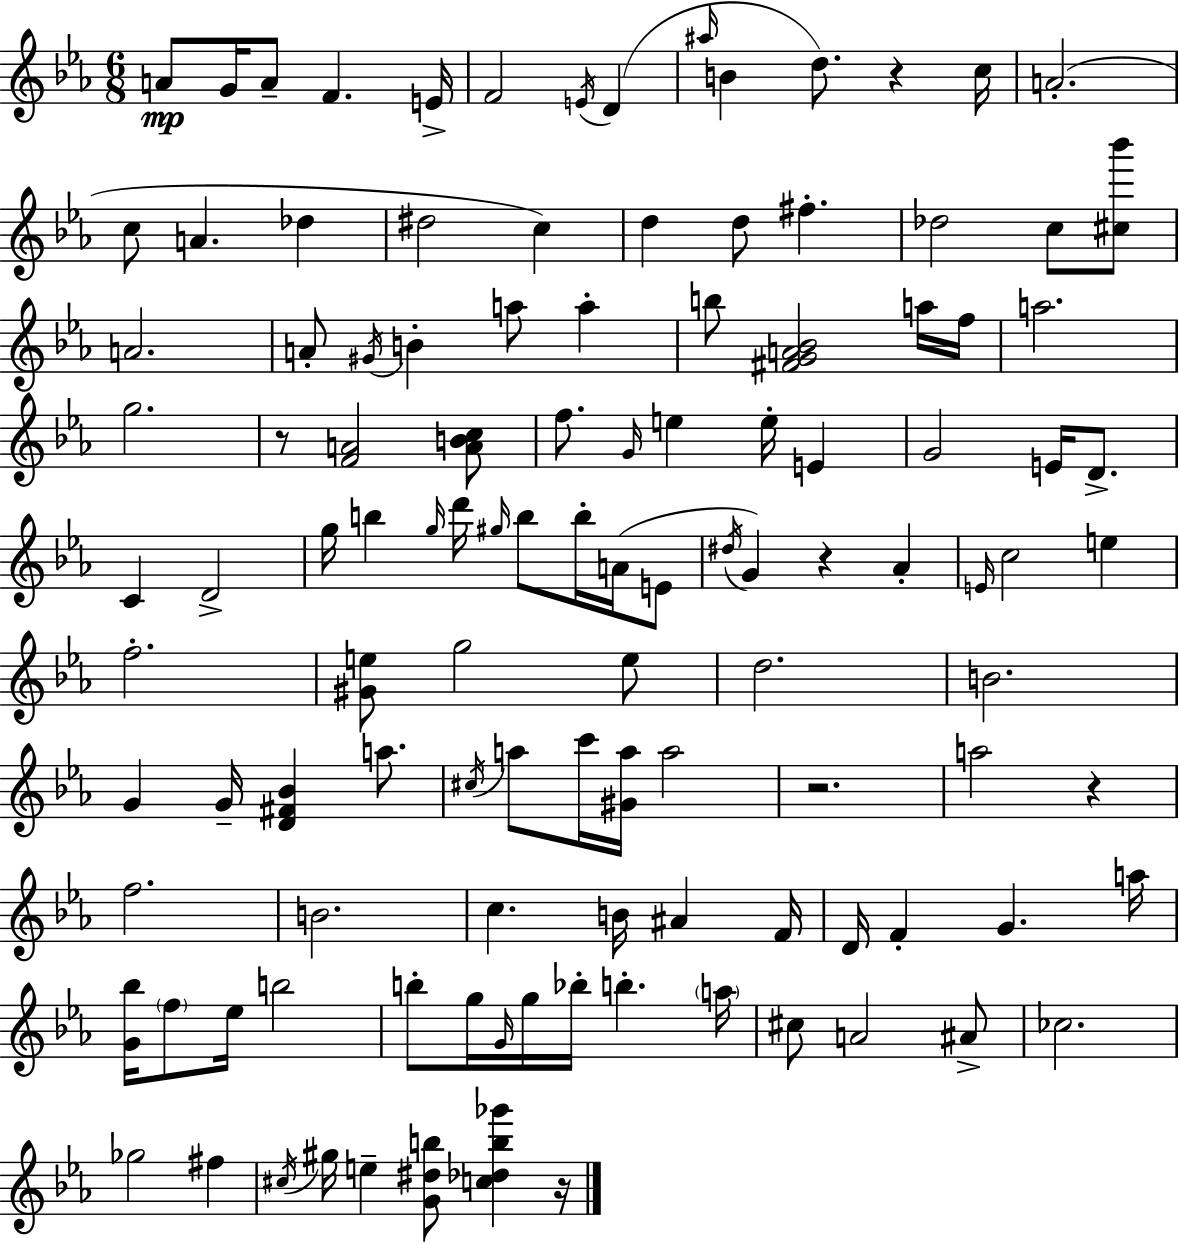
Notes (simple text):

A4/e G4/s A4/e F4/q. E4/s F4/h {E4/s} D4/q {A#5/s} B4/q D5/e. R/q C5/s A4/h. C5/e A4/q. Db5/q D#5/h C5/q D5/q D5/e F#5/q. Db5/h C5/e [C#5,Bb6]/e A4/h. A4/e {G#4/s} B4/q A5/e A5/q B5/e [F#4,G4,A4,Bb4]/h A5/s F5/s A5/h. G5/h. R/e [F4,A4]/h [A4,B4,C5]/e F5/e. {G4/s} E5/q E5/s E4/q G4/h E4/s D4/e. C4/q D4/h G5/s B5/q {G5/s} D6/s {G#5/s} B5/e B5/s A4/s E4/e {D#5/s} G4/q R/q Ab4/q {E4/s} C5/h E5/q F5/h. [G#4,E5]/e G5/h E5/e D5/h. B4/h. G4/q G4/s [D4,F#4,Bb4]/q A5/e. {C#5/s} A5/e C6/s [G#4,A5]/s A5/h R/h. A5/h R/q F5/h. B4/h. C5/q. B4/s A#4/q F4/s D4/s F4/q G4/q. A5/s [G4,Bb5]/s F5/e Eb5/s B5/h B5/e G5/s {G4/s} G5/s Bb5/s B5/q. A5/s C#5/e A4/h A#4/e Cb5/h. Gb5/h F#5/q {C#5/s} G#5/s E5/q [G4,D#5,B5]/e [C5,Db5,B5,Gb6]/q R/s